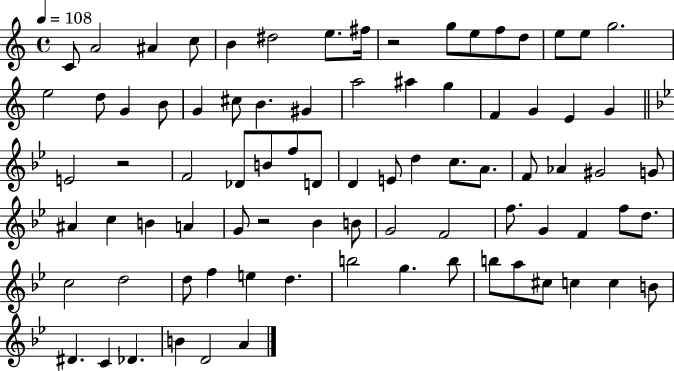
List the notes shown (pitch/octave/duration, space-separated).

C4/e A4/h A#4/q C5/e B4/q D#5/h E5/e. F#5/s R/h G5/e E5/e F5/e D5/e E5/e E5/e G5/h. E5/h D5/e G4/q B4/e G4/q C#5/e B4/q. G#4/q A5/h A#5/q G5/q F4/q G4/q E4/q G4/q E4/h R/h F4/h Db4/e B4/e F5/e D4/e D4/q E4/e D5/q C5/e. A4/e. F4/e Ab4/q G#4/h G4/e A#4/q C5/q B4/q A4/q G4/e R/h Bb4/q B4/e G4/h F4/h F5/e. G4/q F4/q F5/e D5/e. C5/h D5/h D5/e F5/q E5/q D5/q. B5/h G5/q. B5/e B5/e A5/e C#5/e C5/q C5/q B4/e D#4/q. C4/q Db4/q. B4/q D4/h A4/q